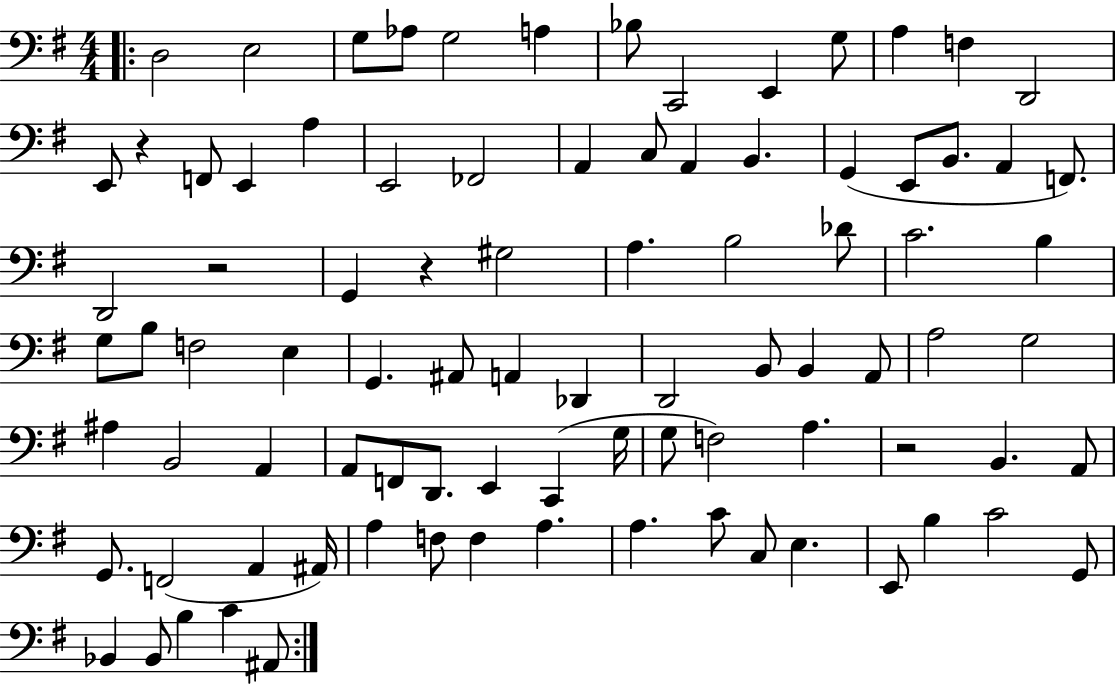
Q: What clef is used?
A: bass